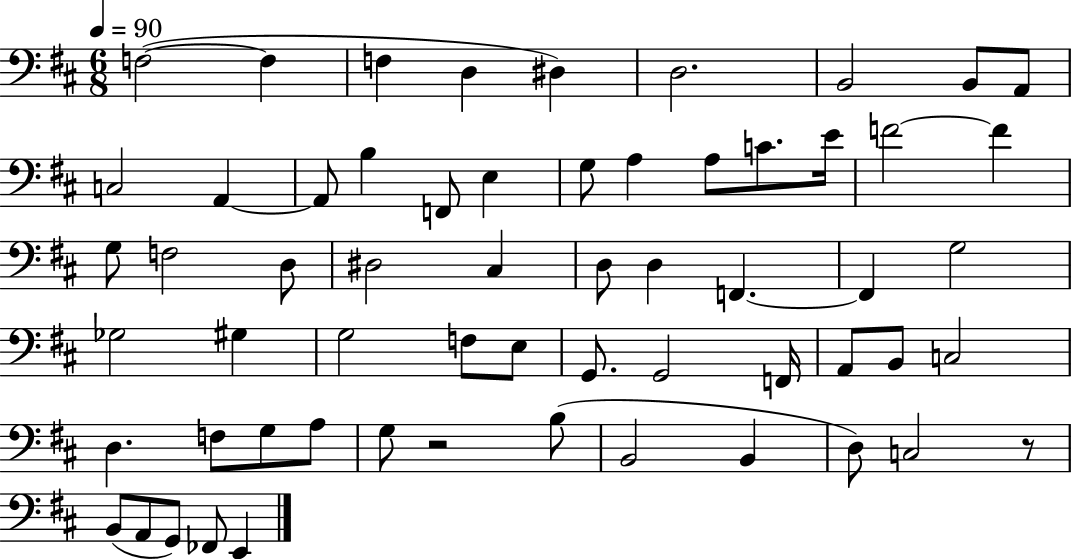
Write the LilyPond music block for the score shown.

{
  \clef bass
  \numericTimeSignature
  \time 6/8
  \key d \major
  \tempo 4 = 90
  f2~( f4 | f4 d4 dis4) | d2. | b,2 b,8 a,8 | \break c2 a,4~ | a,8 b4 f,8 e4 | g8 a4 a8 c'8. e'16 | f'2~ f'4 | \break g8 f2 d8 | dis2 cis4 | d8 d4 f,4.~ | f,4 g2 | \break ges2 gis4 | g2 f8 e8 | g,8. g,2 f,16 | a,8 b,8 c2 | \break d4. f8 g8 a8 | g8 r2 b8( | b,2 b,4 | d8) c2 r8 | \break b,8( a,8 g,8) fes,8 e,4 | \bar "|."
}